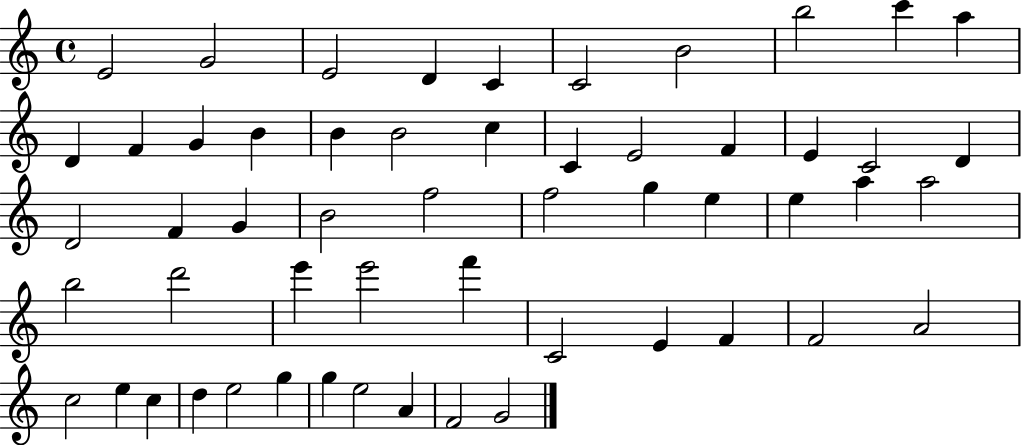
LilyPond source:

{
  \clef treble
  \time 4/4
  \defaultTimeSignature
  \key c \major
  e'2 g'2 | e'2 d'4 c'4 | c'2 b'2 | b''2 c'''4 a''4 | \break d'4 f'4 g'4 b'4 | b'4 b'2 c''4 | c'4 e'2 f'4 | e'4 c'2 d'4 | \break d'2 f'4 g'4 | b'2 f''2 | f''2 g''4 e''4 | e''4 a''4 a''2 | \break b''2 d'''2 | e'''4 e'''2 f'''4 | c'2 e'4 f'4 | f'2 a'2 | \break c''2 e''4 c''4 | d''4 e''2 g''4 | g''4 e''2 a'4 | f'2 g'2 | \break \bar "|."
}